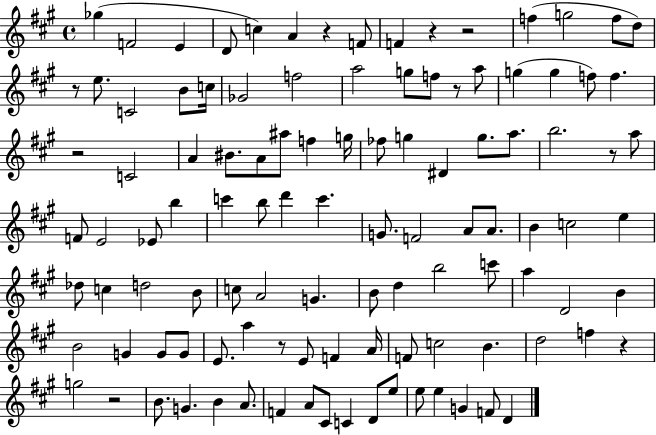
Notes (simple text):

Gb5/q F4/h E4/q D4/e C5/q A4/q R/q F4/e F4/q R/q R/h F5/q G5/h F5/e D5/e R/e E5/e. C4/h B4/e C5/s Gb4/h F5/h A5/h G5/e F5/e R/e A5/e G5/q G5/q F5/e F5/q. R/h C4/h A4/q B#4/e. A4/e A#5/e F5/q G5/s Fb5/e G5/q D#4/q G5/e. A5/e. B5/h. R/e A5/e F4/e E4/h Eb4/e B5/q C6/q B5/e D6/q C6/q. G4/e. F4/h A4/e A4/e. B4/q C5/h E5/q Db5/e C5/q D5/h B4/e C5/e A4/h G4/q. B4/e D5/q B5/h C6/e A5/q D4/h B4/q B4/h G4/q G4/e G4/e E4/e. A5/q R/e E4/e F4/q A4/s F4/e C5/h B4/q. D5/h F5/q R/q G5/h R/h B4/e. G4/q. B4/q A4/e. F4/q A4/e C#4/e C4/q D4/e E5/e E5/e E5/q G4/q F4/e D4/q